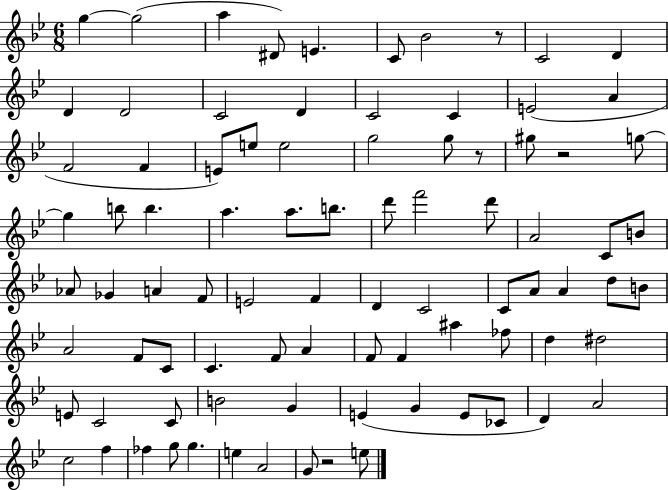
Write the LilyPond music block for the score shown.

{
  \clef treble
  \numericTimeSignature
  \time 6/8
  \key bes \major
  g''4~ g''2( | a''4 dis'8) e'4. | c'8 bes'2 r8 | c'2 d'4 | \break d'4 d'2 | c'2 d'4 | c'2 c'4 | e'2( a'4 | \break f'2 f'4 | e'8) e''8 e''2 | g''2 g''8 r8 | gis''8 r2 g''8~ | \break g''4 b''8 b''4. | a''4. a''8. b''8. | d'''8 f'''2 d'''8 | a'2 c'8 b'8 | \break aes'8 ges'4 a'4 f'8 | e'2 f'4 | d'4 c'2 | c'8 a'8 a'4 d''8 b'8 | \break a'2 f'8 c'8 | c'4. f'8 a'4 | f'8 f'4 ais''4 fes''8 | d''4 dis''2 | \break e'8 c'2 c'8 | b'2 g'4 | e'4( g'4 e'8 ces'8 | d'4) a'2 | \break c''2 f''4 | fes''4 g''8 g''4. | e''4 a'2 | g'8 r2 e''8 | \break \bar "|."
}